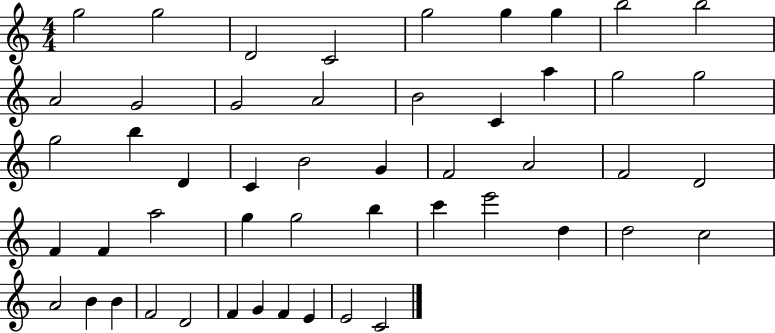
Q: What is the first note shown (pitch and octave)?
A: G5